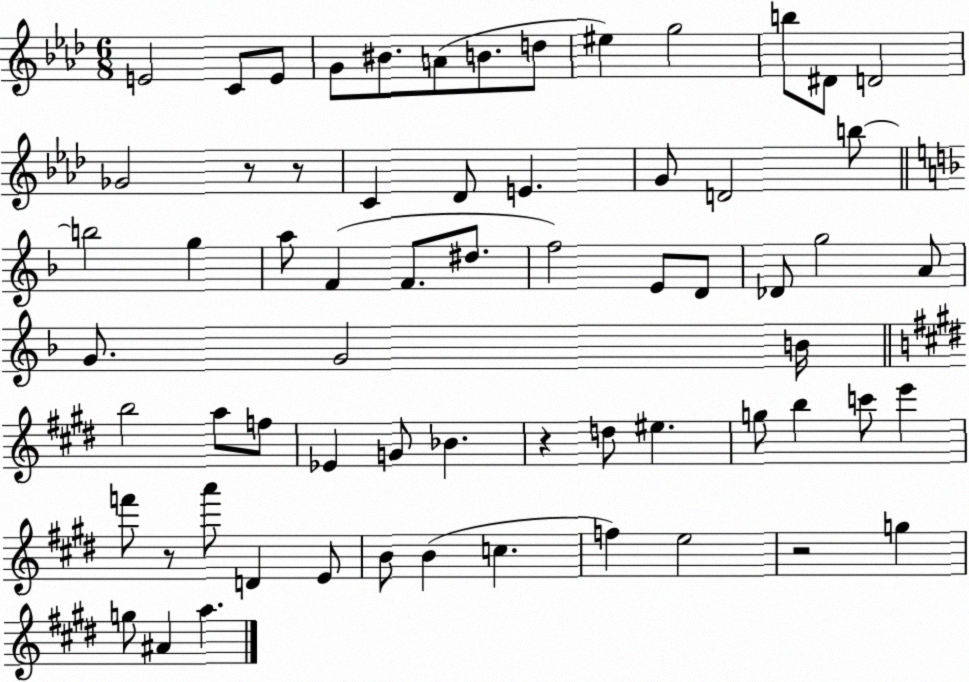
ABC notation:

X:1
T:
M:6/8
L:1/8
K:Ab
=E4 C =E | G ^B3/2 (=A =B3/2 =d | ^e2) g4 | =b ^D =D4 |
_G4 z z | C2 D =E3 | G =D4 =b- ||
K:F
=b4 g2 | a (F2 F3/2 ^d3/2 | f4) E D | _D g4 A |
G3/2 G4 =B/2 ||
K:E
b4 a =f | _E2 =G _B3 | z2 =d ^e3 | =g b2 =c' e'2 |
=f' z a' =D2 E | B (B2 =c3 | =f2) e4 | z4 =g2 |
=g ^A2 =a3 |]